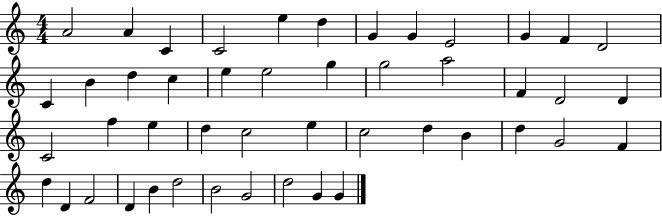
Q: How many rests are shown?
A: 0